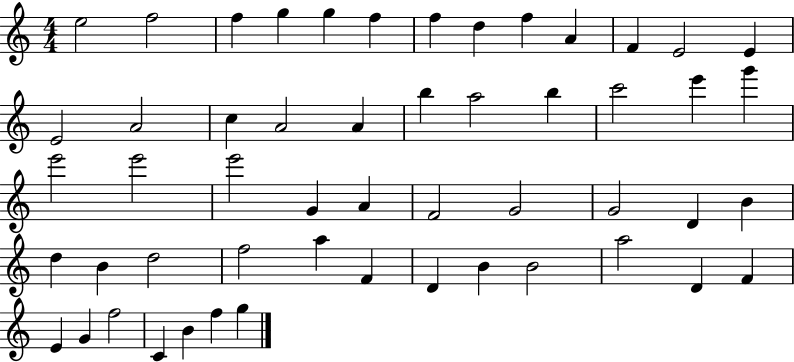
E5/h F5/h F5/q G5/q G5/q F5/q F5/q D5/q F5/q A4/q F4/q E4/h E4/q E4/h A4/h C5/q A4/h A4/q B5/q A5/h B5/q C6/h E6/q G6/q E6/h E6/h E6/h G4/q A4/q F4/h G4/h G4/h D4/q B4/q D5/q B4/q D5/h F5/h A5/q F4/q D4/q B4/q B4/h A5/h D4/q F4/q E4/q G4/q F5/h C4/q B4/q F5/q G5/q